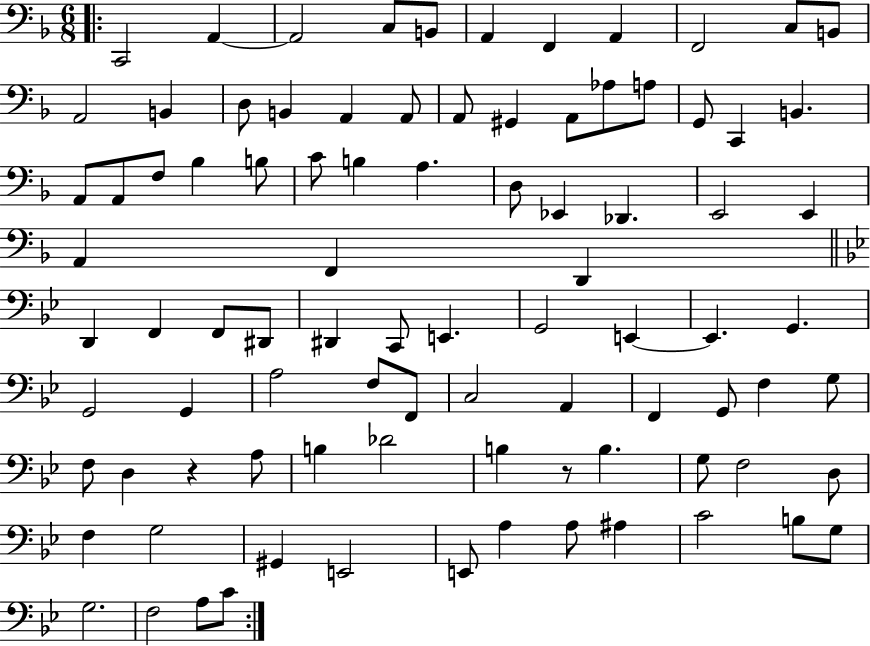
C2/h A2/q A2/h C3/e B2/e A2/q F2/q A2/q F2/h C3/e B2/e A2/h B2/q D3/e B2/q A2/q A2/e A2/e G#2/q A2/e Ab3/e A3/e G2/e C2/q B2/q. A2/e A2/e F3/e Bb3/q B3/e C4/e B3/q A3/q. D3/e Eb2/q Db2/q. E2/h E2/q A2/q F2/q D2/q D2/q F2/q F2/e D#2/e D#2/q C2/e E2/q. G2/h E2/q E2/q. G2/q. G2/h G2/q A3/h F3/e F2/e C3/h A2/q F2/q G2/e F3/q G3/e F3/e D3/q R/q A3/e B3/q Db4/h B3/q R/e B3/q. G3/e F3/h D3/e F3/q G3/h G#2/q E2/h E2/e A3/q A3/e A#3/q C4/h B3/e G3/e G3/h. F3/h A3/e C4/e